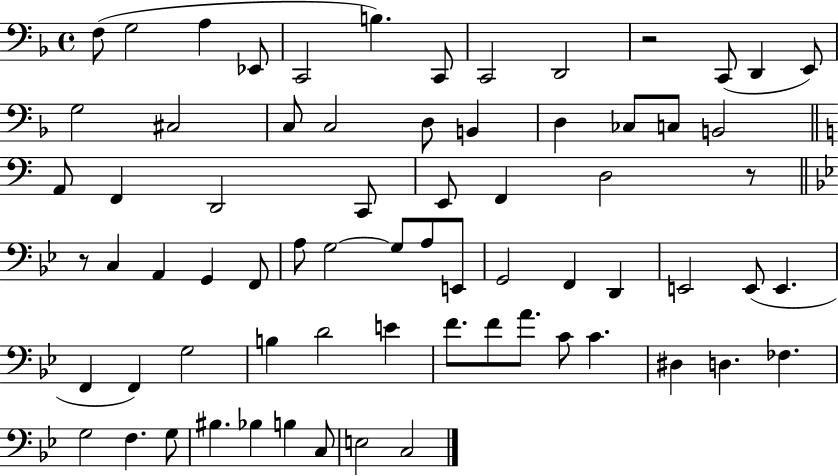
{
  \clef bass
  \time 4/4
  \defaultTimeSignature
  \key f \major
  f8( g2 a4 ees,8 | c,2 b4.) c,8 | c,2 d,2 | r2 c,8( d,4 e,8) | \break g2 cis2 | c8 c2 d8 b,4 | d4 ces8 c8 b,2 | \bar "||" \break \key a \minor a,8 f,4 d,2 c,8 | e,8 f,4 d2 r8 | \bar "||" \break \key bes \major r8 c4 a,4 g,4 f,8 | a8 g2~ g8 a8 e,8 | g,2 f,4 d,4 | e,2 e,8( e,4. | \break f,4 f,4) g2 | b4 d'2 e'4 | f'8. f'8 a'8. c'8 c'4. | dis4 d4. fes4. | \break g2 f4. g8 | bis4. bes4 b4 c8 | e2 c2 | \bar "|."
}